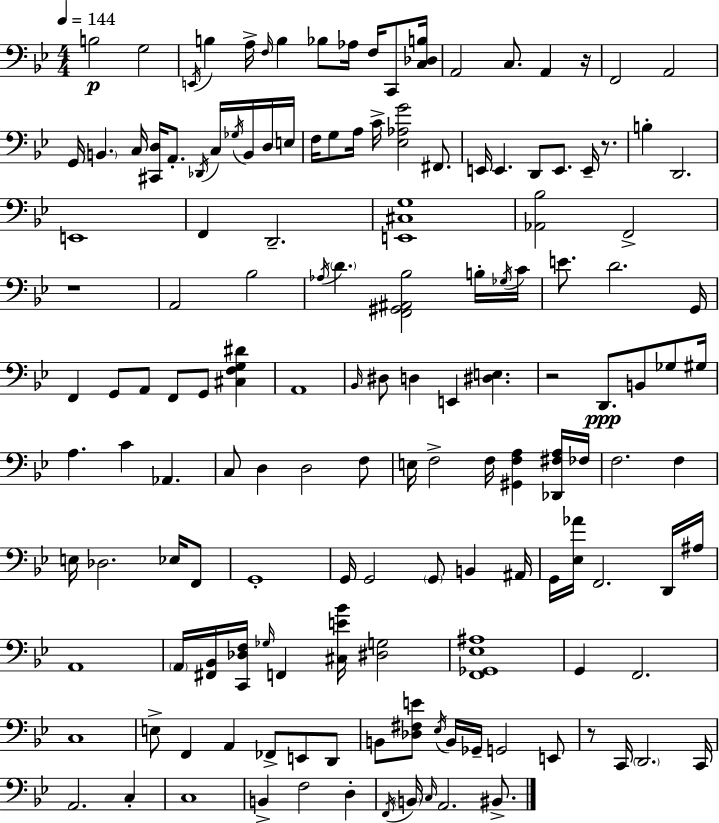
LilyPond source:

{
  \clef bass
  \numericTimeSignature
  \time 4/4
  \key g \minor
  \tempo 4 = 144
  b2\p g2 | \acciaccatura { e,16 } b4 a16-> \grace { f16 } b4 bes8 aes16 f16 c,8 <c des b>16 | a,2 c8. a,4 r16 | f,2 a,2 | \break g,16 \parenthesize b,4. c16 <cis, d>16 a,8.-. \acciaccatura { des,16 } c16 \acciaccatura { ges16 } b,16 d16 e16 | f16 g8 a16 c'16-> <ees aes g'>2 fis,8. | e,16 e,4. d,8 e,8. e,16-- r8. | b4-. d,2. | \break e,1 | f,4 d,2.-- | <e, cis g>1 | <aes, bes>2 f,2-> | \break r1 | a,2 bes2 | \acciaccatura { aes16 } \parenthesize d'4. <f, gis, ais, bes>2 b16-. \acciaccatura { ges16 } c'16 | e'8. d'2. g,16 | \break f,4 g,8 a,8 f,8 g,8 <cis f g dis'>4 | a,1 | \grace { bes,16 } dis8 d4 e,4 <dis e>4. | r2 d,8.\ppp b,8 ges8 gis16 | \break a4. c'4 aes,4. | c8 d4 d2 f8 | e16 f2-> f16 <gis, f a>4 <des, fis a>16 fes16 | f2. f4 | \break e16 des2. ees16 f,8 | g,1-. | g,16 g,2 \parenthesize g,8 b,4 ais,16 | g,16 <ees aes'>16 f,2. d,16 ais16 | \break a,1 | \parenthesize a,16 <fis, bes,>16 <c, des f>16 \grace { ges16 } f,4 <cis e' bes'>16 <dis g>2 | <f, ges, ees ais>1 | g,4 f,2. | \break c1 | e8-> f,4 a,4 fes,8-> e,8 d,8 | b,8 <des fis e'>8 \acciaccatura { ees16 } b,16 ges,16-- g,2 e,8 | r8 c,16 \parenthesize d,2. c,16 | \break a,2. c4-. | c1 | b,4-> f2 d4-. | \acciaccatura { f,16 } \parenthesize b,16 \grace { c16 } a,2. bis,8.-> | \break \bar "|."
}